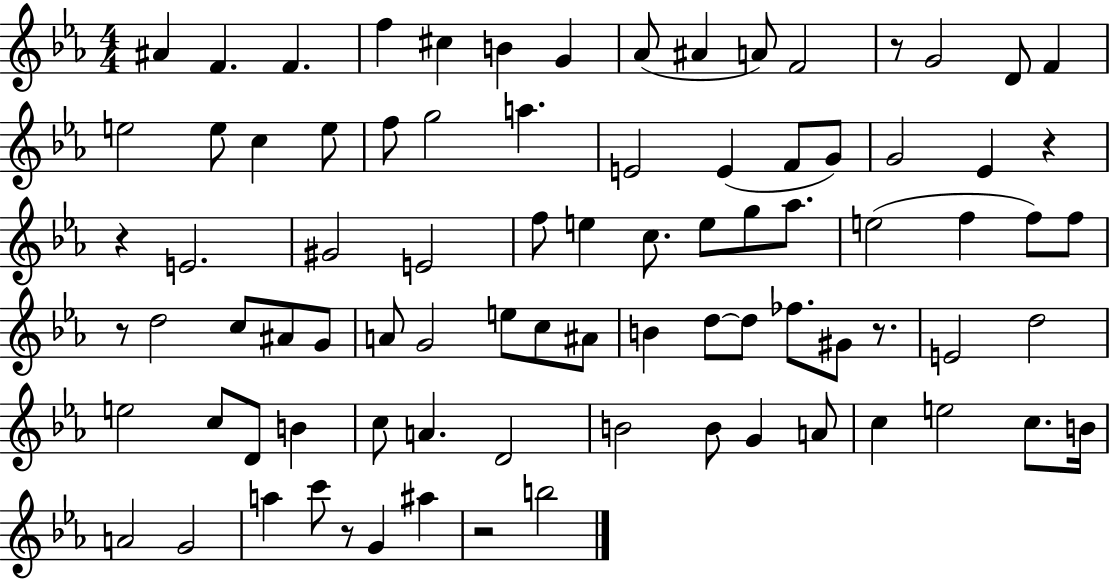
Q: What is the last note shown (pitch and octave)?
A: B5